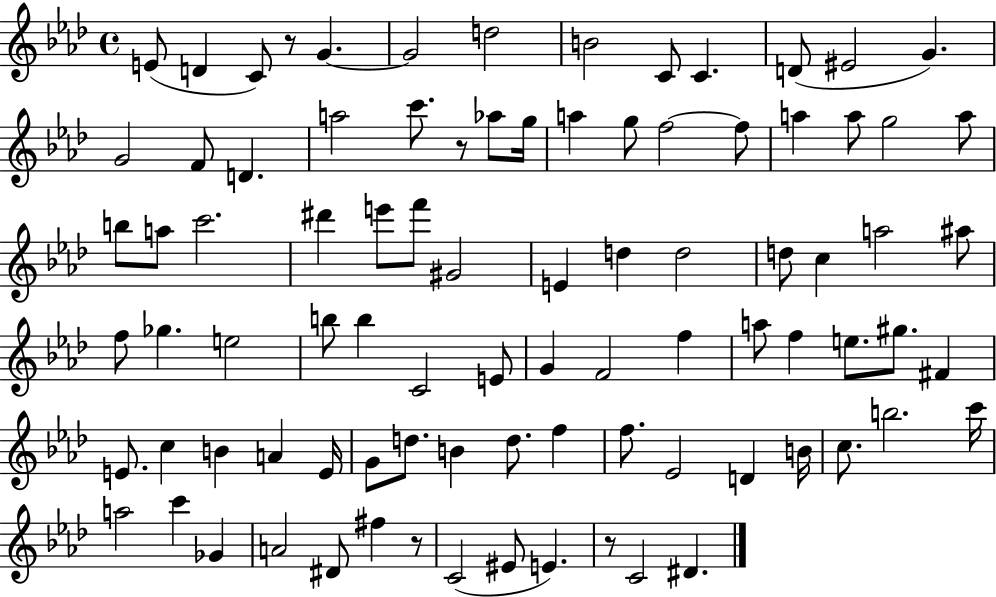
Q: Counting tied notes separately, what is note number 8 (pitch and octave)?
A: C4